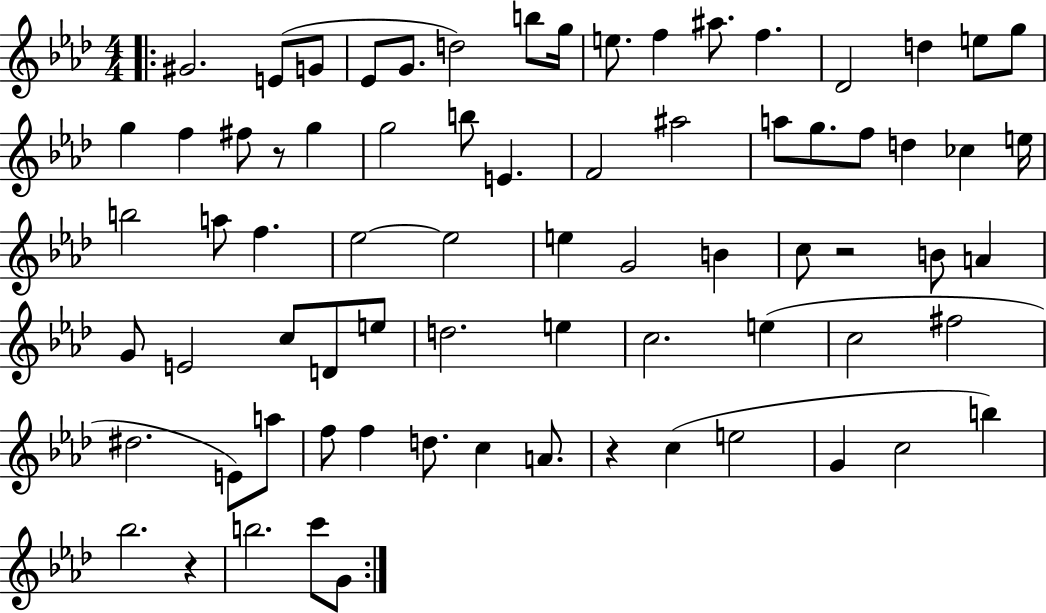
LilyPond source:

{
  \clef treble
  \numericTimeSignature
  \time 4/4
  \key aes \major
  \repeat volta 2 { \bar ".|:" gis'2. e'8( g'8 | ees'8 g'8. d''2) b''8 g''16 | e''8. f''4 ais''8. f''4. | des'2 d''4 e''8 g''8 | \break g''4 f''4 fis''8 r8 g''4 | g''2 b''8 e'4. | f'2 ais''2 | a''8 g''8. f''8 d''4 ces''4 e''16 | \break b''2 a''8 f''4. | ees''2~ ees''2 | e''4 g'2 b'4 | c''8 r2 b'8 a'4 | \break g'8 e'2 c''8 d'8 e''8 | d''2. e''4 | c''2. e''4( | c''2 fis''2 | \break dis''2. e'8) a''8 | f''8 f''4 d''8. c''4 a'8. | r4 c''4( e''2 | g'4 c''2 b''4) | \break bes''2. r4 | b''2. c'''8 g'8 | }
}